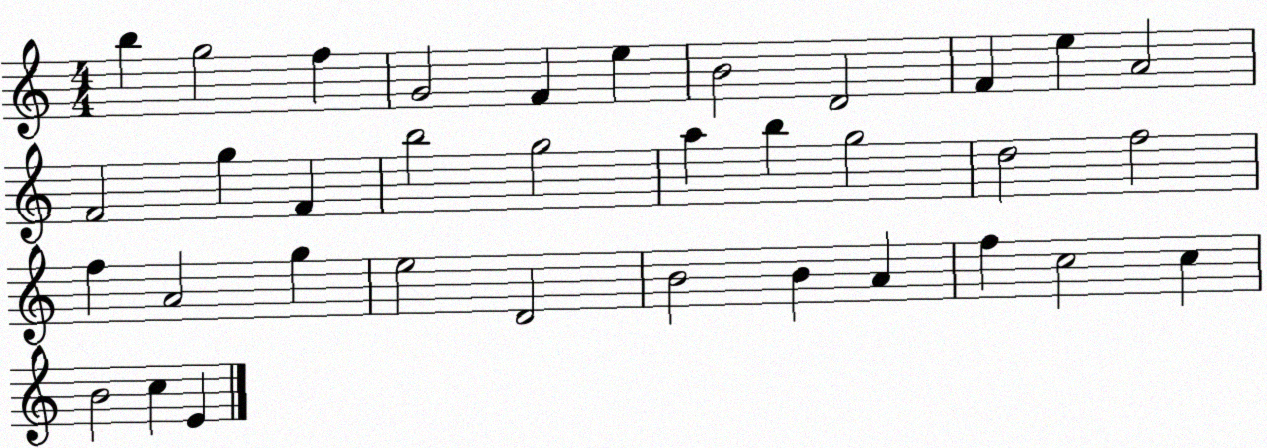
X:1
T:
M:4/4
L:1/8
K:C
b2 g4 f2 | G4 F2 e2 | B4 D4 | F2 e2 A4 |
F4 g2 F2 | b4 g4 | a2 b2 g4 | d4 f4 |
f2 A4 g2 | e4 D4 | B4 B2 A2 | f2 c4 c2 |
B4 c2 E2 |]